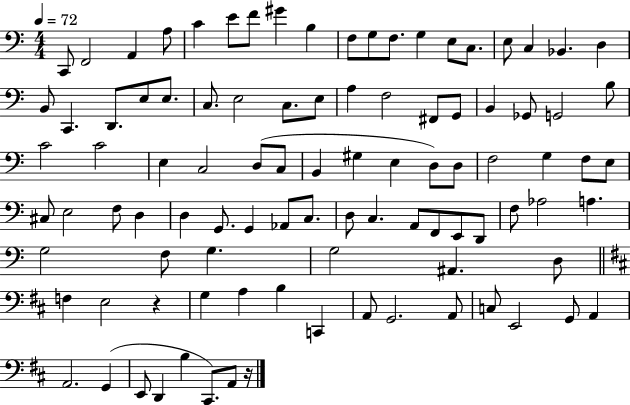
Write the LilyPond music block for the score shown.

{
  \clef bass
  \numericTimeSignature
  \time 4/4
  \key c \major
  \tempo 4 = 72
  c,8 f,2 a,4 a8 | c'4 e'8 f'8 gis'4 b4 | f8 g8 f8. g4 e8 c8. | e8 c4 bes,4. d4 | \break b,8 c,4. d,8. e8 e8. | c8. e2 c8. e8 | a4 f2 fis,8 g,8 | b,4 ges,8 g,2 b8 | \break c'2 c'2 | e4 c2 d8( c8 | b,4 gis4 e4 d8) d8 | f2 g4 f8 e8 | \break cis8 e2 f8 d4 | d4 g,8. g,4 aes,8 c8. | d8 c4. a,8 f,8 e,8 d,8 | f8 aes2 a4. | \break g2 f8 g4. | g2 ais,4. d8 | \bar "||" \break \key d \major f4 e2 r4 | g4 a4 b4 c,4 | a,8 g,2. a,8 | c8 e,2 g,8 a,4 | \break a,2. g,4( | e,8 d,4 b4 cis,8.) a,8 r16 | \bar "|."
}